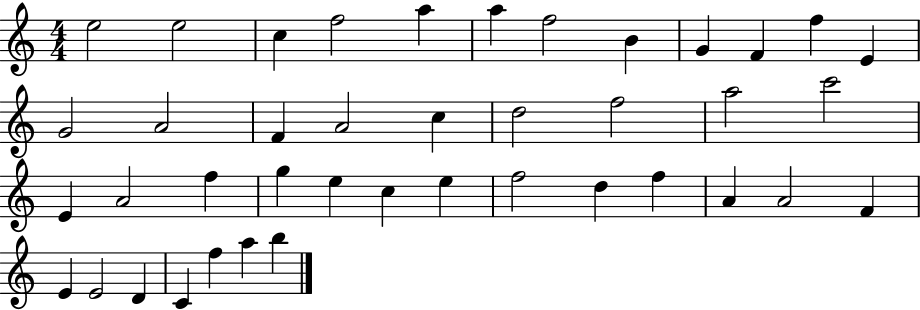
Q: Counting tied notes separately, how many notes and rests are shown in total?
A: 41